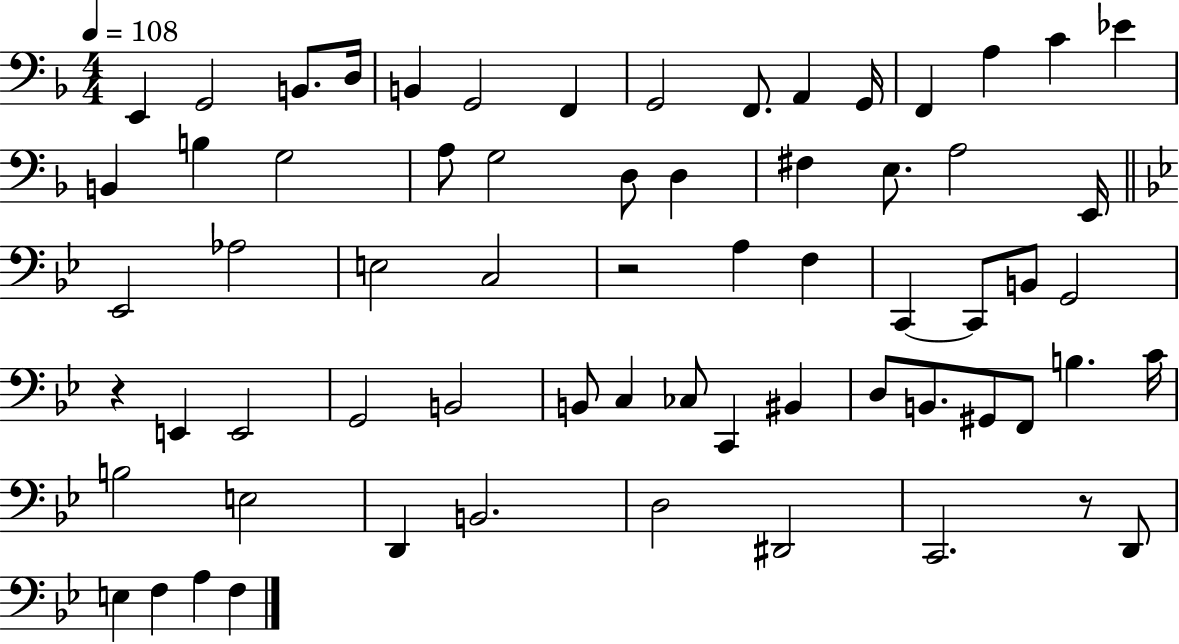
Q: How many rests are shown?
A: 3